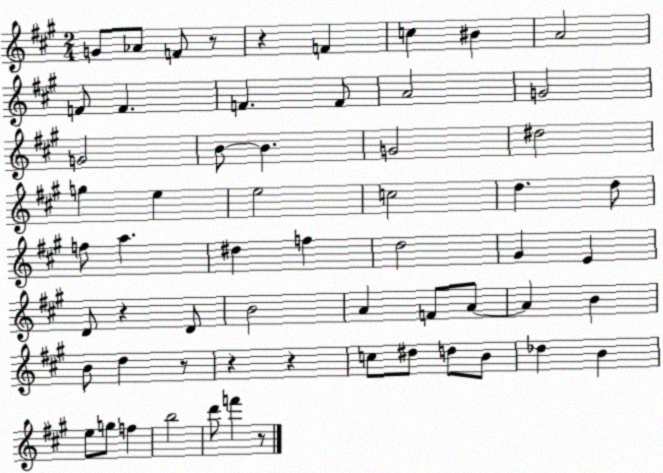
X:1
T:
M:2/4
L:1/8
K:A
=G _A =F z | z2 =F2 | =c2 ^B2 | A4 |
=F =F3 | =F3 =F | A4 | =G4 |
=G4 | B- B3 | =G4 | ^d4 |
=g2 e2 | e4 | =c4 | d3 d |
=f a3 | ^d2 =f2 | d4 | G2 E2 |
D z2 D | B4 | A2 =F A- | A2 B2 |
B d2 z | z2 z2 | =c ^d =d B | _d2 B2 |
e =g =f2 | b4 | d' =f'2 z |]